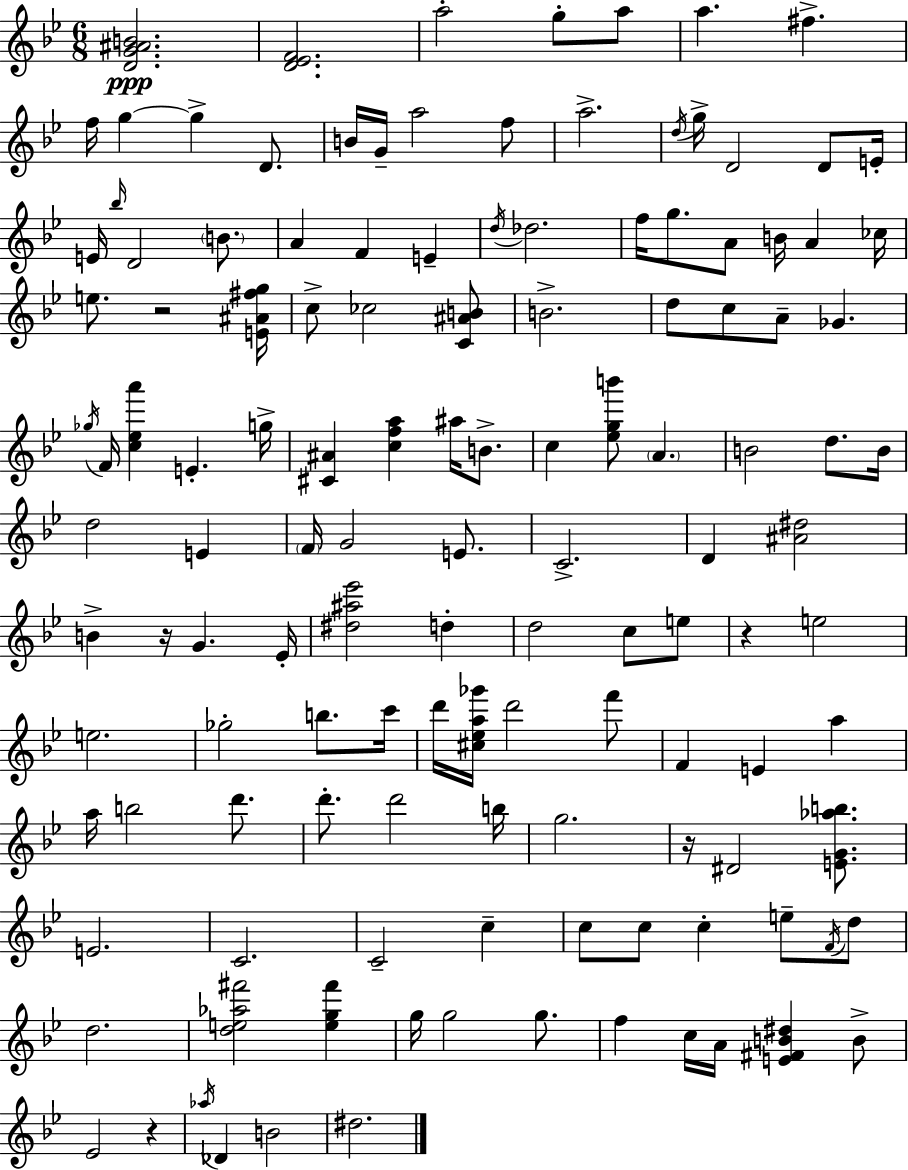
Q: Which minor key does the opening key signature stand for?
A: G minor